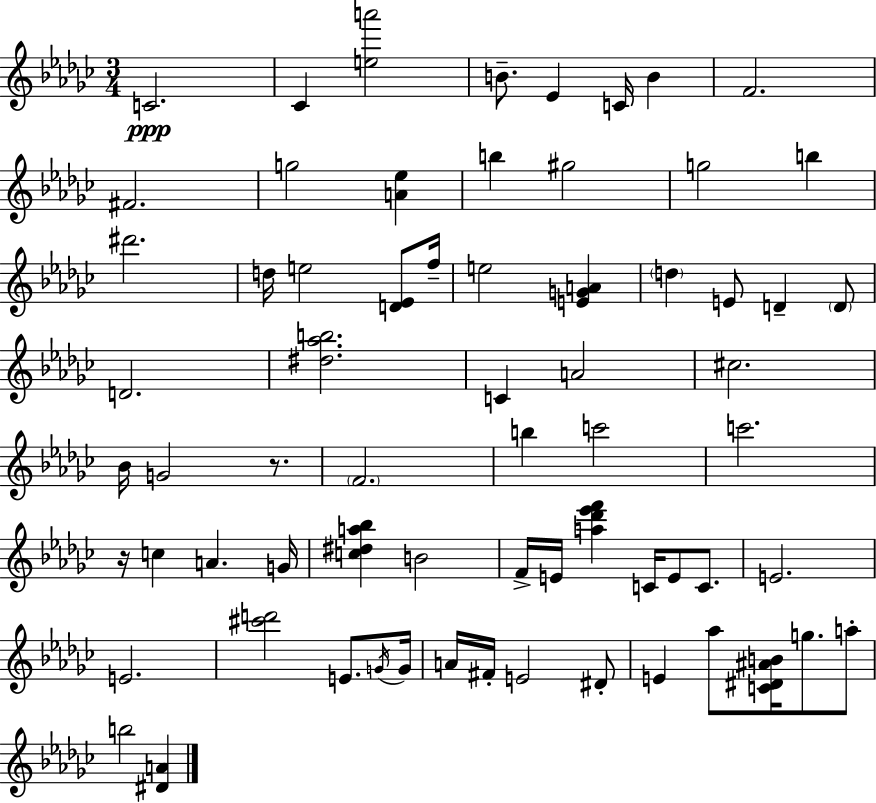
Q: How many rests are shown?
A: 2